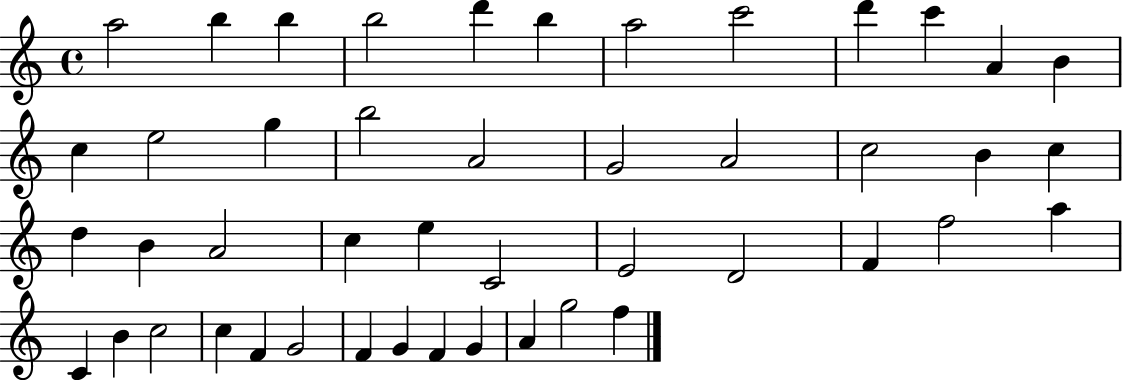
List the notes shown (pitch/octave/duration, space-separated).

A5/h B5/q B5/q B5/h D6/q B5/q A5/h C6/h D6/q C6/q A4/q B4/q C5/q E5/h G5/q B5/h A4/h G4/h A4/h C5/h B4/q C5/q D5/q B4/q A4/h C5/q E5/q C4/h E4/h D4/h F4/q F5/h A5/q C4/q B4/q C5/h C5/q F4/q G4/h F4/q G4/q F4/q G4/q A4/q G5/h F5/q